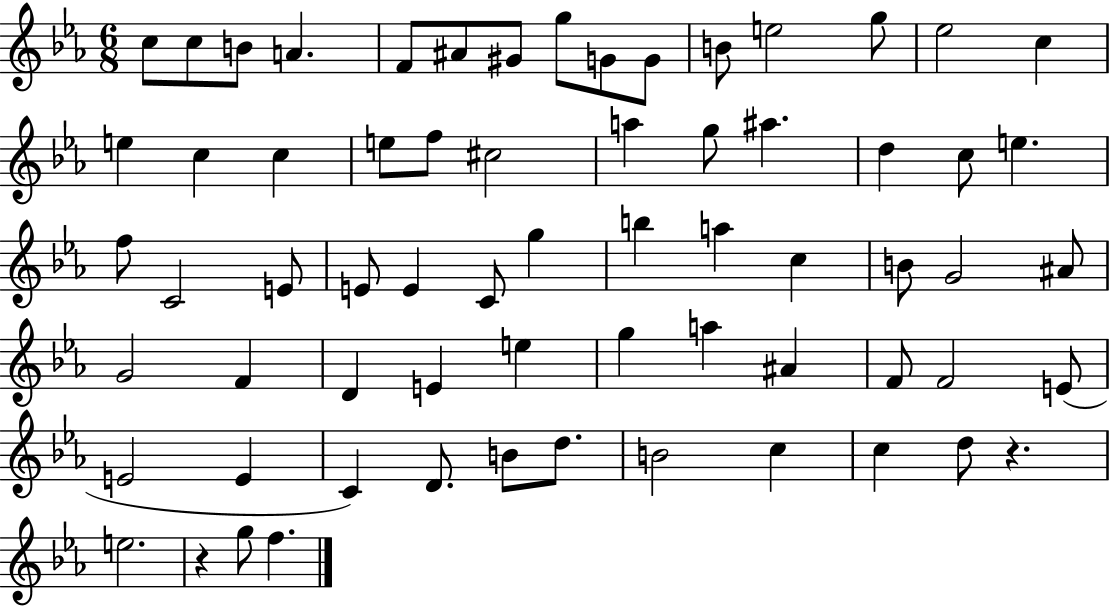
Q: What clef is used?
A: treble